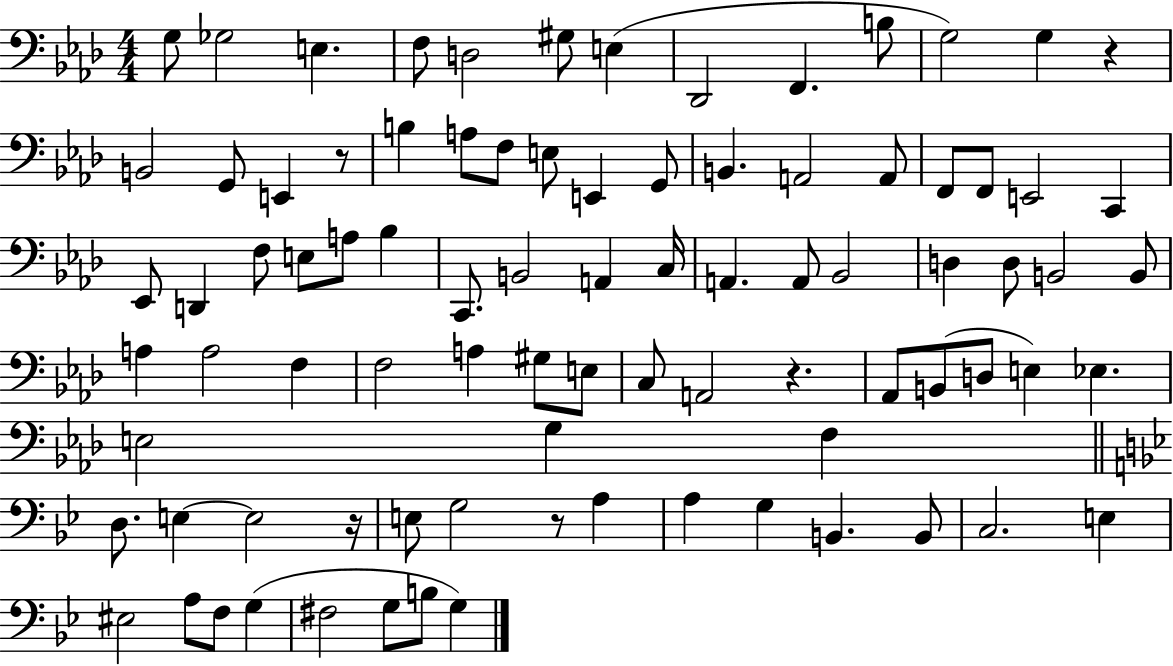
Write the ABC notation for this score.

X:1
T:
M:4/4
L:1/8
K:Ab clef=bass
G, _G,4 =E,3 | F, =D,4 ^G, (=E,2 | D,,4 F,,3 =B, | G,4) G,2 z2 |
=B,,4 G,, =E,,2 z | =B,2 =A, F, =E, =E,,2 G,, | =B,,3 =A,,4 =A,, | F,, F,, =E,,4 C,,2 |
E,, =D,,2 F, =E, =A, B,2 | C,,3/2 =B,,4 =A,,2 C,/2 | =A,,3 =A,, B,,4 | =D,2 =D, =B,,4 =B,, |
=A,2 =A,4 F,2 | F,4 =A,2 ^G, =E, | C, =A,,4 z3 | A,, (=B,, =D, =E,2) _E,3 |
=E,4 G,2 F,2 ||
K:Gm clef=bass
D,3/2 =E,2- =E,4 z/2 | =E, G,4 z A,2 | A,2 G,2 =B,,3 =B,, | C,6 =E,2 |
^E,4 A, F, (G,2 | ^F,4 G, =B, G,2) |]